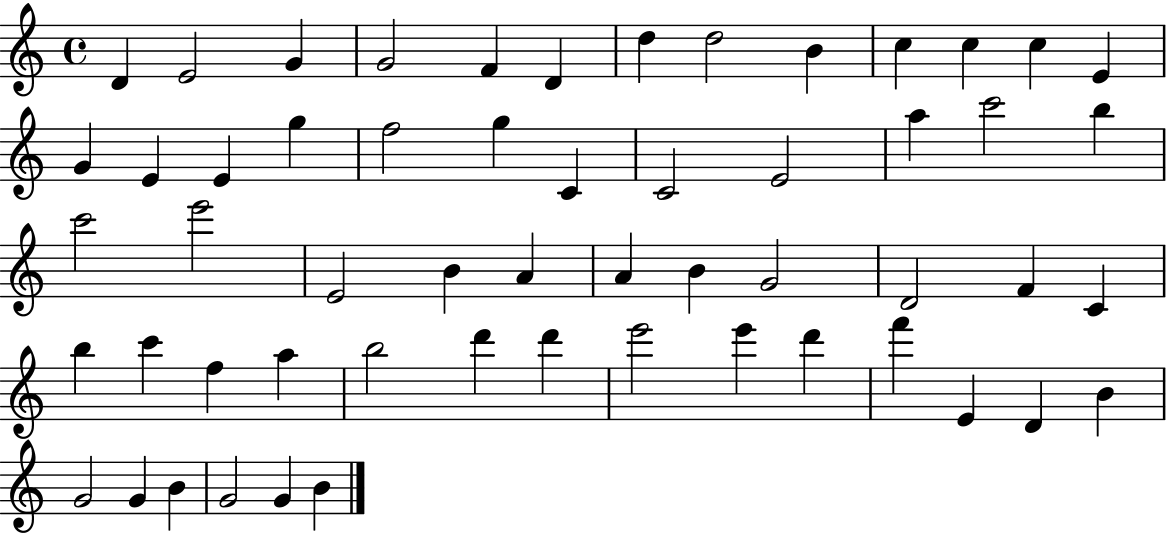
D4/q E4/h G4/q G4/h F4/q D4/q D5/q D5/h B4/q C5/q C5/q C5/q E4/q G4/q E4/q E4/q G5/q F5/h G5/q C4/q C4/h E4/h A5/q C6/h B5/q C6/h E6/h E4/h B4/q A4/q A4/q B4/q G4/h D4/h F4/q C4/q B5/q C6/q F5/q A5/q B5/h D6/q D6/q E6/h E6/q D6/q F6/q E4/q D4/q B4/q G4/h G4/q B4/q G4/h G4/q B4/q